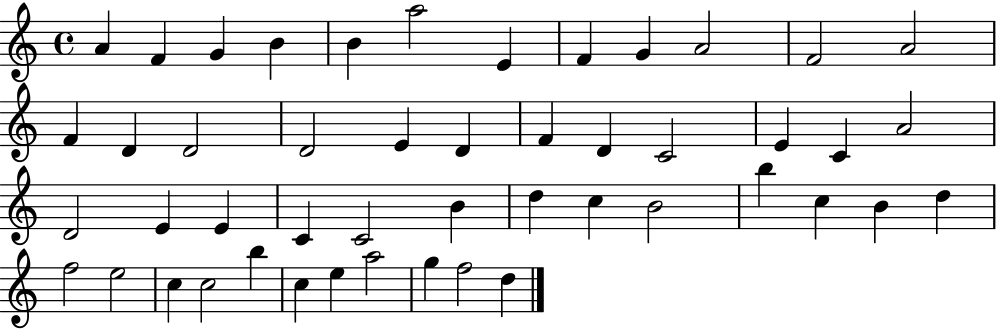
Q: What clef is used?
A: treble